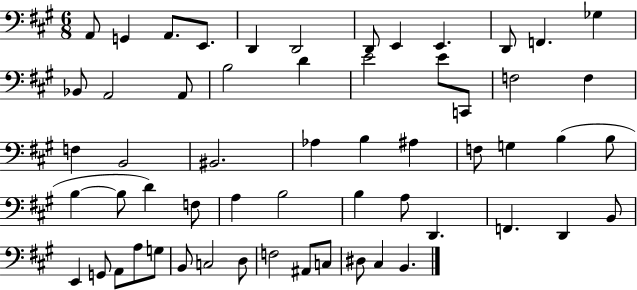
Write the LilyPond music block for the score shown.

{
  \clef bass
  \numericTimeSignature
  \time 6/8
  \key a \major
  a,8 g,4 a,8. e,8. | d,4 d,2 | d,8 e,4 e,4. | d,8 f,4. ges4 | \break bes,8 a,2 a,8 | b2 d'4 | e'2 e'8 c,8 | f2 f4 | \break f4 b,2 | bis,2. | aes4 b4 ais4 | f8 g4 b4( b8 | \break b4~ b8 d'4) f8 | a4 b2 | b4 a8 d,4. | f,4. d,4 b,8 | \break e,4 g,8 a,8 a8 g8 | b,8 c2 d8 | f2 ais,8 c8 | dis8 cis4 b,4. | \break \bar "|."
}